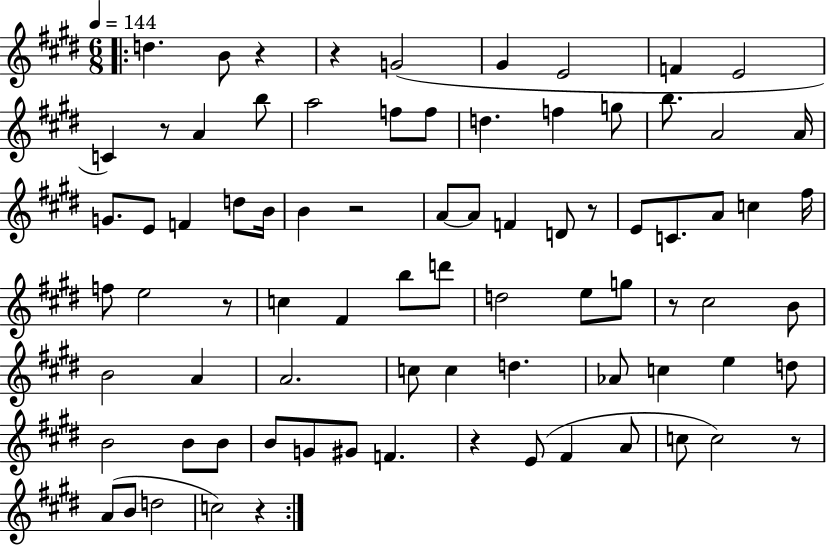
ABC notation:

X:1
T:
M:6/8
L:1/8
Q:1/4=144
K:E
|: =d3 B z2 | z2 (=G4 | G2 E4 | =F2 E4 |
=C2) z A2 b | a4 =f =f | =d3 =f2 =g | b3/2 A4 A/2 |
=G3/2 E =F2 =d B/2 | B2 z4 | A- A =F2 =D z | E =C3/2 A =c2 f/2 |
=f e4 z | =c2 F2 b =d' | =d4 e =g | z c4 B |
B4 A2 | A6 | =c =c2 =d3 | _A =c2 e2 =d |
B4 B B | B =G ^G =F3 | z2 (E F2 A | =c =c4) z |
(A B =d4 | =c4) z2 :|